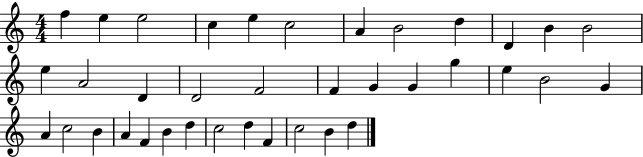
F5/q E5/q E5/h C5/q E5/q C5/h A4/q B4/h D5/q D4/q B4/q B4/h E5/q A4/h D4/q D4/h F4/h F4/q G4/q G4/q G5/q E5/q B4/h G4/q A4/q C5/h B4/q A4/q F4/q B4/q D5/q C5/h D5/q F4/q C5/h B4/q D5/q